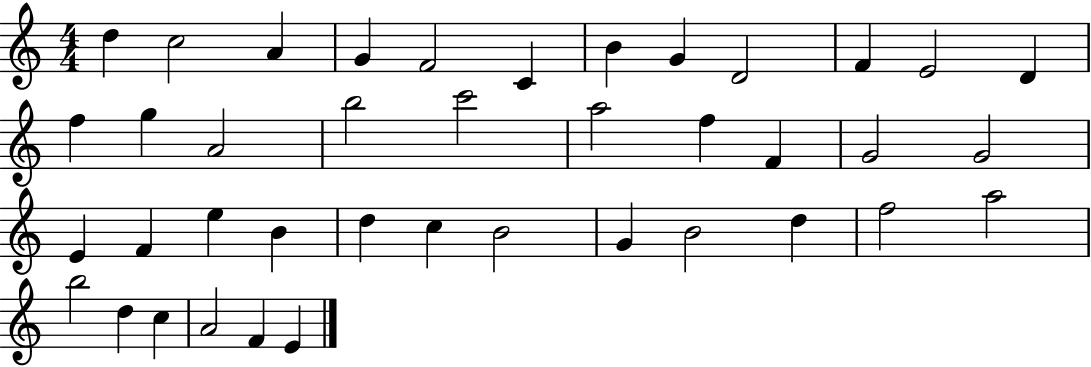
{
  \clef treble
  \numericTimeSignature
  \time 4/4
  \key c \major
  d''4 c''2 a'4 | g'4 f'2 c'4 | b'4 g'4 d'2 | f'4 e'2 d'4 | \break f''4 g''4 a'2 | b''2 c'''2 | a''2 f''4 f'4 | g'2 g'2 | \break e'4 f'4 e''4 b'4 | d''4 c''4 b'2 | g'4 b'2 d''4 | f''2 a''2 | \break b''2 d''4 c''4 | a'2 f'4 e'4 | \bar "|."
}